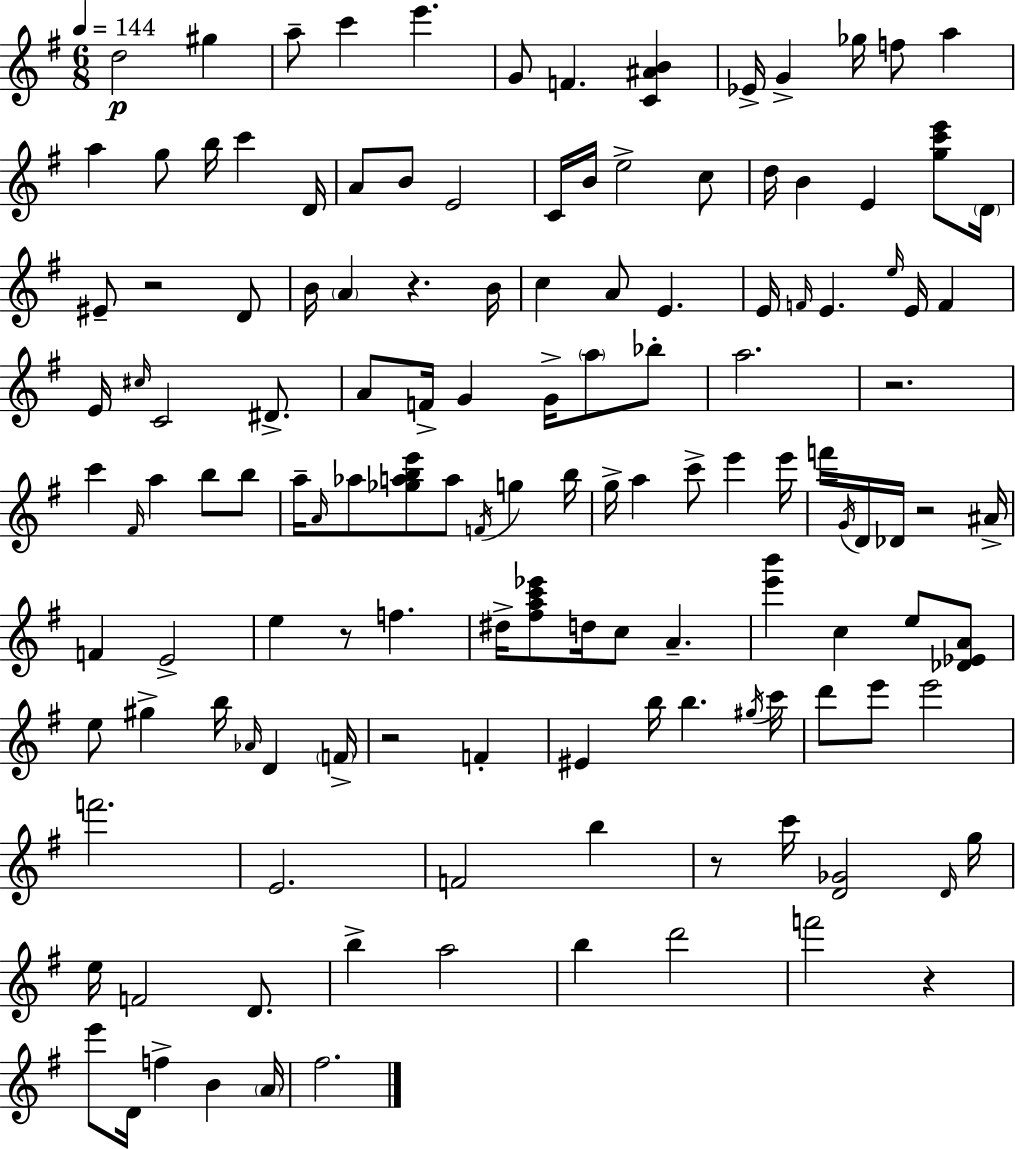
{
  \clef treble
  \numericTimeSignature
  \time 6/8
  \key g \major
  \tempo 4 = 144
  d''2\p gis''4 | a''8-- c'''4 e'''4. | g'8 f'4. <c' ais' b'>4 | ees'16-> g'4-> ges''16 f''8 a''4 | \break a''4 g''8 b''16 c'''4 d'16 | a'8 b'8 e'2 | c'16 b'16 e''2-> c''8 | d''16 b'4 e'4 <g'' c''' e'''>8 \parenthesize d'16 | \break eis'8-- r2 d'8 | b'16 \parenthesize a'4 r4. b'16 | c''4 a'8 e'4. | e'16 \grace { f'16 } e'4. \grace { e''16 } e'16 f'4 | \break e'16 \grace { cis''16 } c'2 dis'8.-> | a'8 f'16-> g'4 g'16-> \parenthesize a''8 bes''8-. | a''2. | r2. | \break c'''4 \grace { fis'16 } a''4 b''8 b''8 | a''16-- \grace { a'16 } aes''8 <ges'' a'' b'' e'''>8 a''8 \acciaccatura { f'16 } g''4 b''16 | g''16-> a''4 c'''8-> e'''4 e'''16 | f'''16 \acciaccatura { g'16 } d'16 des'16 r2 ais'16-> | \break f'4 e'2-> | e''4 r8 f''4. | dis''16-> <fis'' a'' c''' ees'''>8 d''16 c''8 a'4.-- | <e''' b'''>4 c''4 e''8 <des' ees' a'>8 | \break e''8 gis''4-> b''16 \grace { aes'16 } d'4 \parenthesize f'16-> | r2 f'4-. | eis'4 b''16 b''4. \acciaccatura { gis''16 } c'''16 | d'''8 e'''8 e'''2 | \break f'''2. | e'2. | f'2 b''4 | r8 c'''16 <d' ges'>2 \grace { d'16 } g''16 | \break e''16 f'2 d'8. | b''4-> a''2 | b''4 d'''2 | f'''2 r4 | \break e'''8 d'16 f''4-> b'4 \parenthesize a'16 | fis''2. | \bar "|."
}